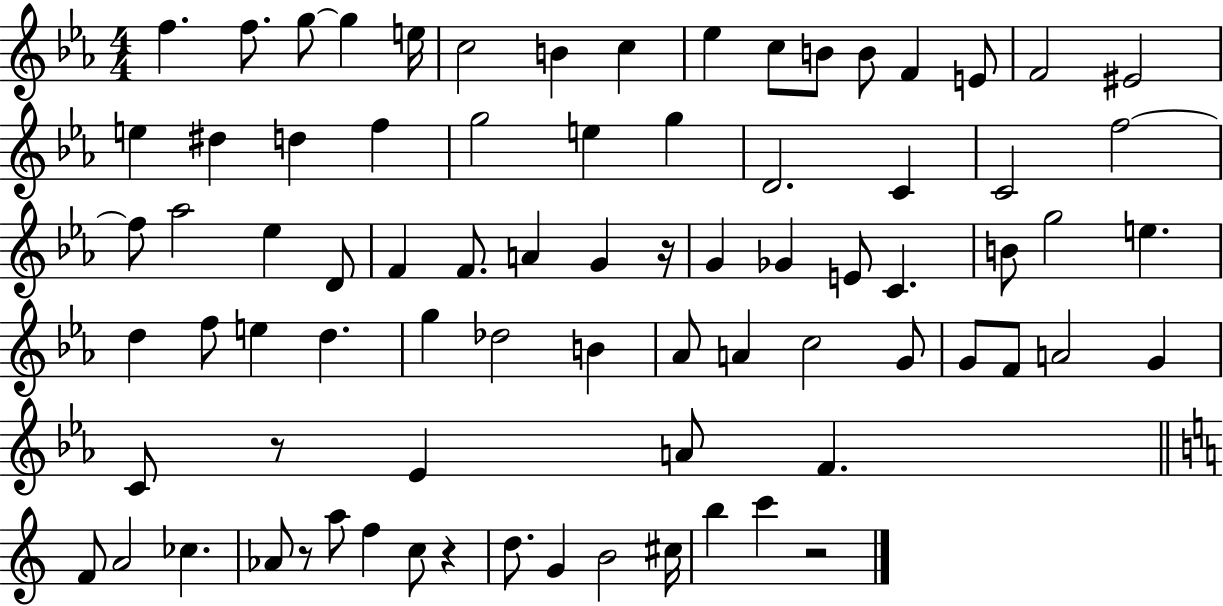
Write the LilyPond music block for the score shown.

{
  \clef treble
  \numericTimeSignature
  \time 4/4
  \key ees \major
  f''4. f''8. g''8~ g''4 e''16 | c''2 b'4 c''4 | ees''4 c''8 b'8 b'8 f'4 e'8 | f'2 eis'2 | \break e''4 dis''4 d''4 f''4 | g''2 e''4 g''4 | d'2. c'4 | c'2 f''2~ | \break f''8 aes''2 ees''4 d'8 | f'4 f'8. a'4 g'4 r16 | g'4 ges'4 e'8 c'4. | b'8 g''2 e''4. | \break d''4 f''8 e''4 d''4. | g''4 des''2 b'4 | aes'8 a'4 c''2 g'8 | g'8 f'8 a'2 g'4 | \break c'8 r8 ees'4 a'8 f'4. | \bar "||" \break \key a \minor f'8 a'2 ces''4. | aes'8 r8 a''8 f''4 c''8 r4 | d''8. g'4 b'2 cis''16 | b''4 c'''4 r2 | \break \bar "|."
}